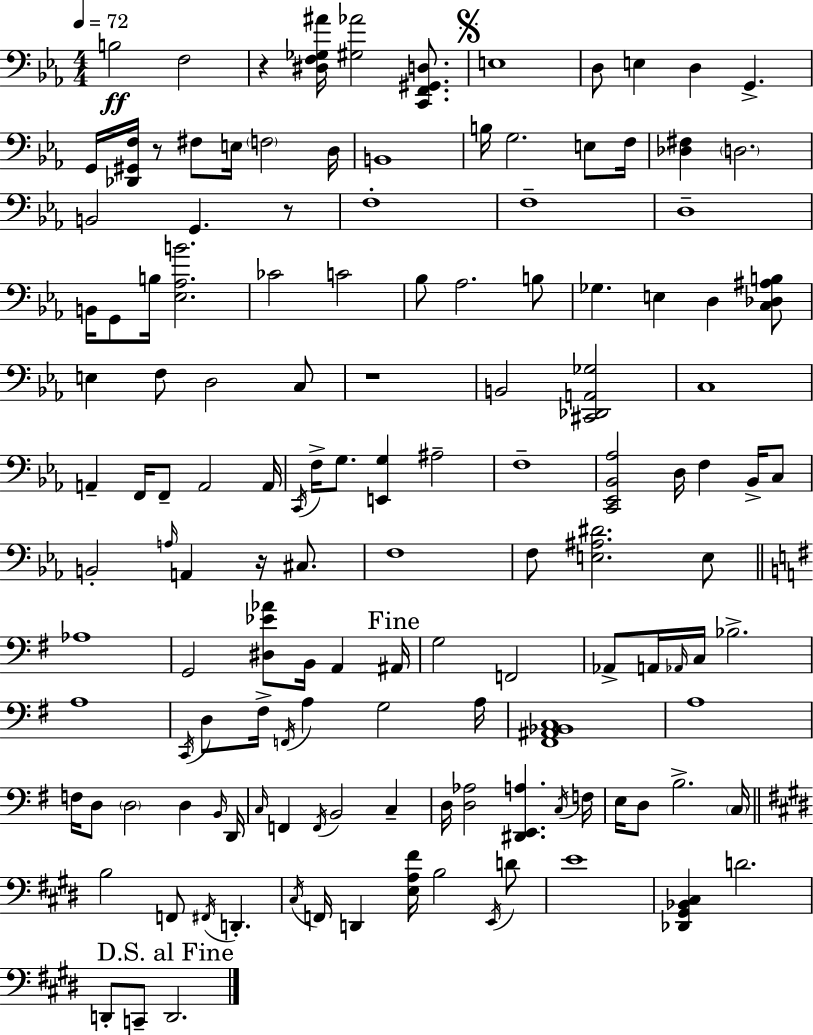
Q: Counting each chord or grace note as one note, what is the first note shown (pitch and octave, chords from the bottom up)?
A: B3